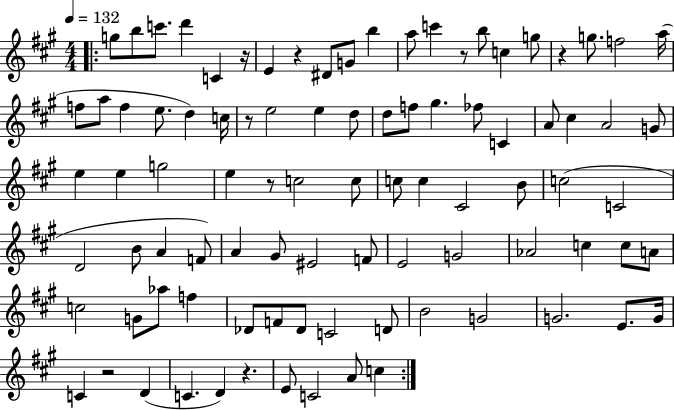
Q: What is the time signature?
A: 4/4